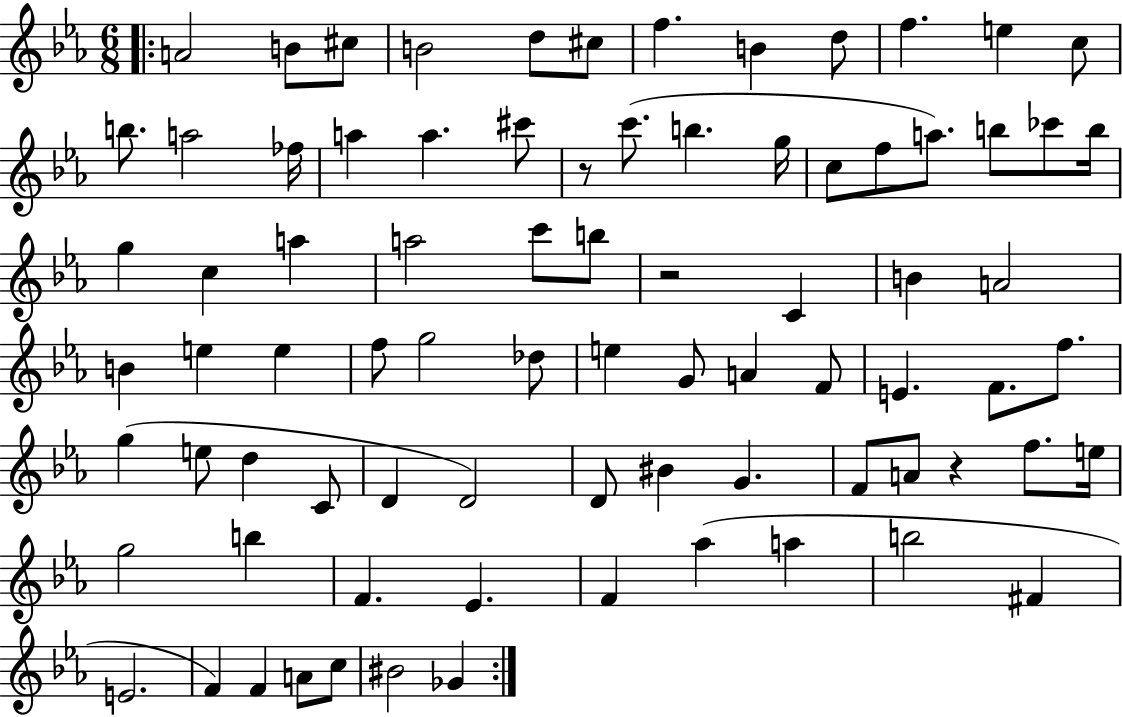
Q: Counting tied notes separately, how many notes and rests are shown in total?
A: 81